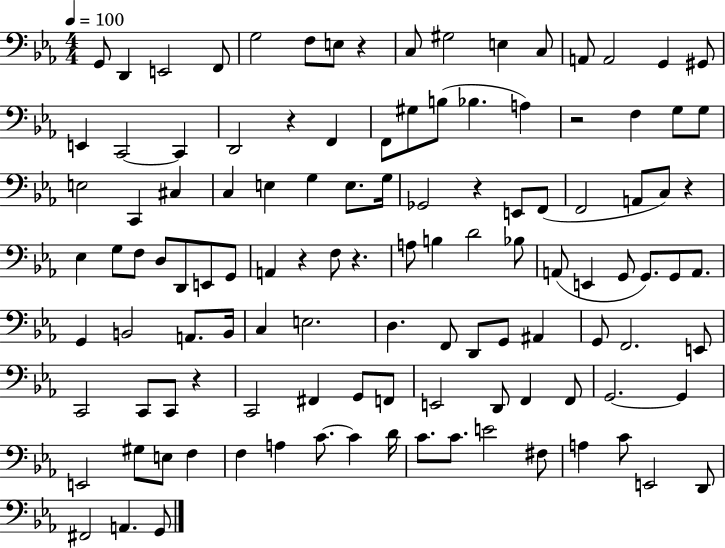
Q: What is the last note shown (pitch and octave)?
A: G2